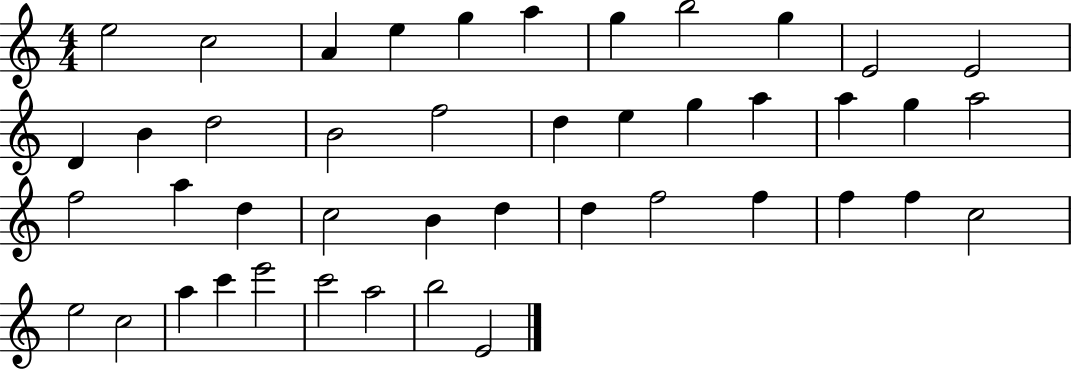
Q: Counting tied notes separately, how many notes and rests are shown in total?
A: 44